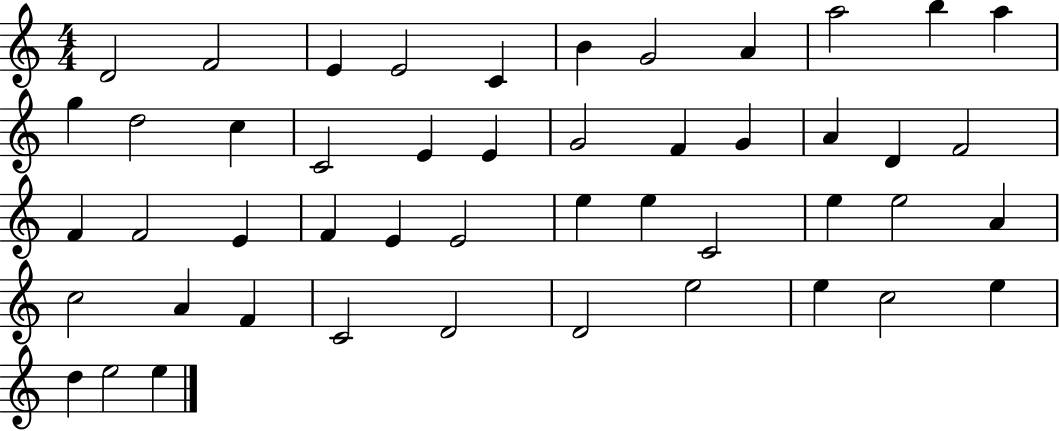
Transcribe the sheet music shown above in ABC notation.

X:1
T:
M:4/4
L:1/8
K:C
D4 F4 | E2 E4 C2 | B2 G4 A2 | a4 b2 a2 |
g2 d4 c2 | C4 E2 E2 | G4 F2 G2 | A2 D2 F4 |
F2 F4 E2 | F2 E2 E4 | e2 e2 C4 | e2 e4 A2 |
c4 A2 F2 | C4 D4 | D4 e4 | e2 c4 e2 |
d2 e4 e2 |]